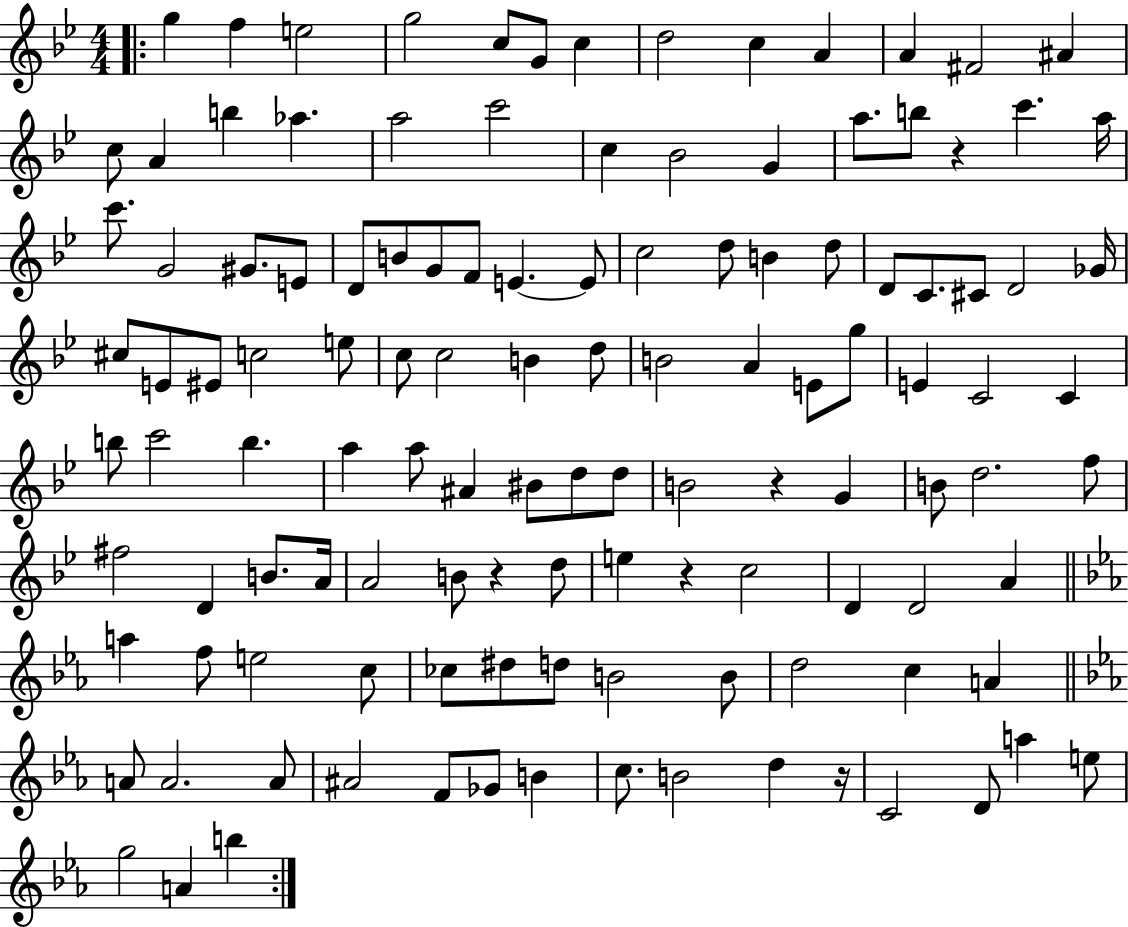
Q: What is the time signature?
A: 4/4